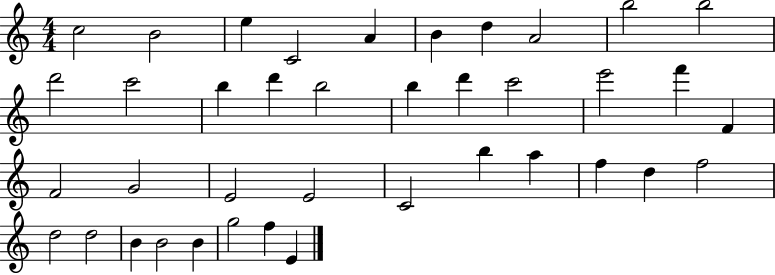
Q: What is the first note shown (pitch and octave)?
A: C5